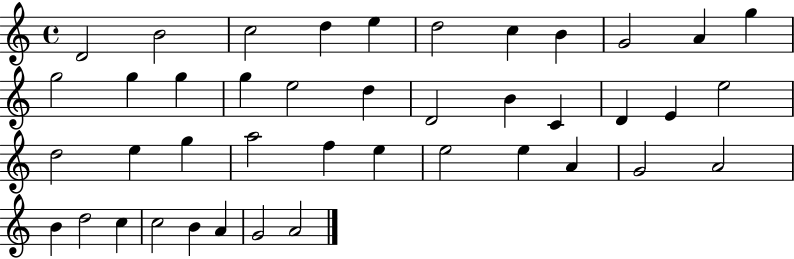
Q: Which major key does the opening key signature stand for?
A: C major